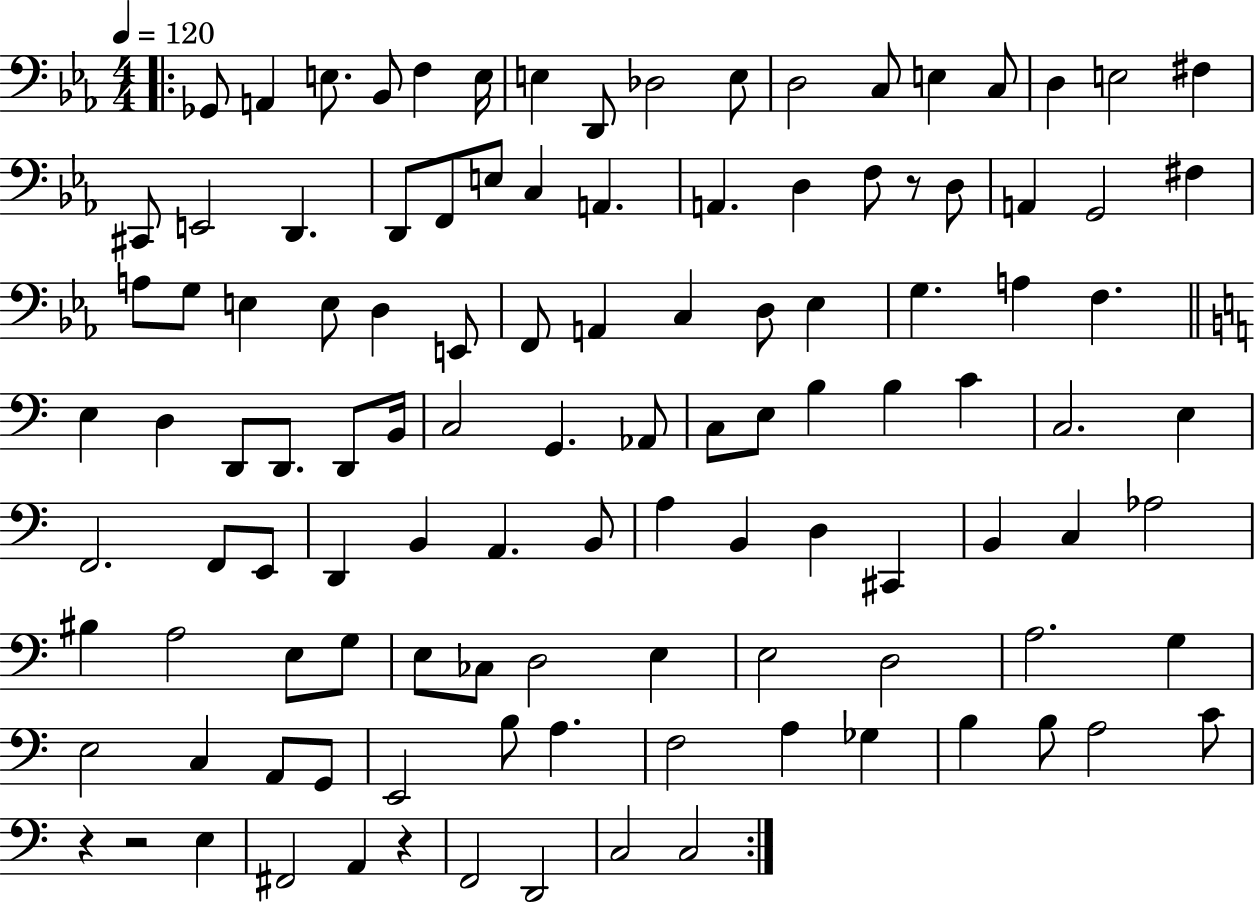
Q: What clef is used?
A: bass